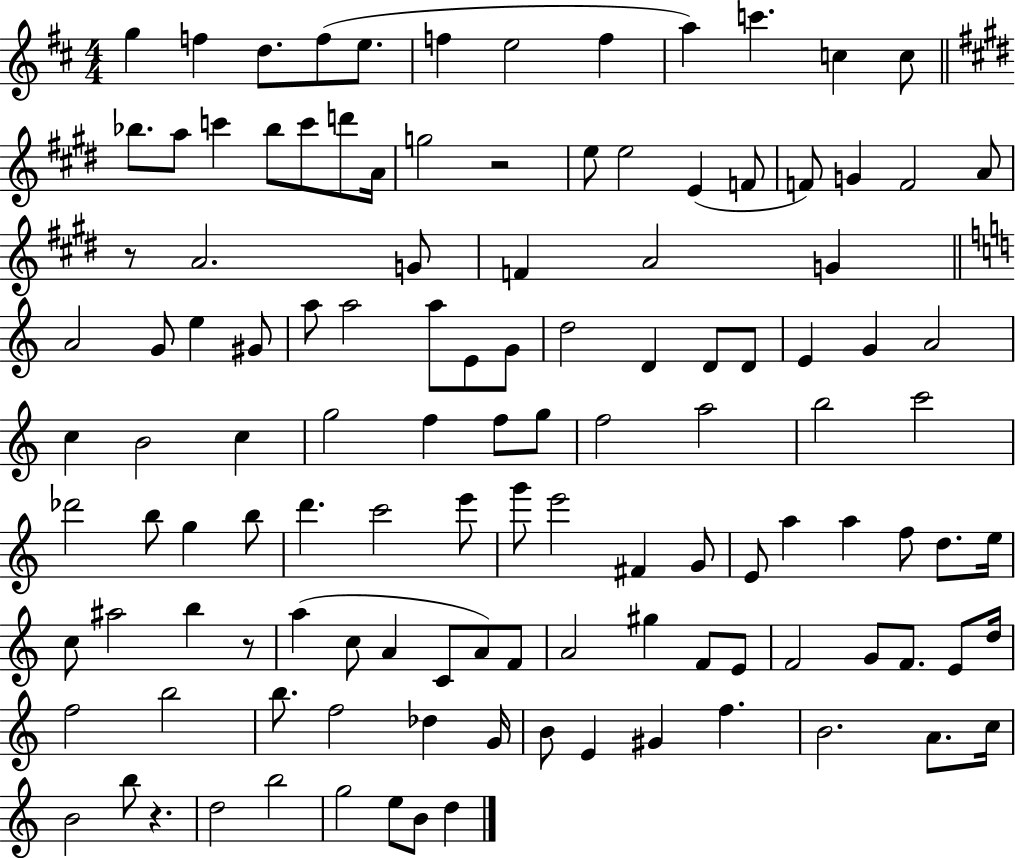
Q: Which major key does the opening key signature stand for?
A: D major